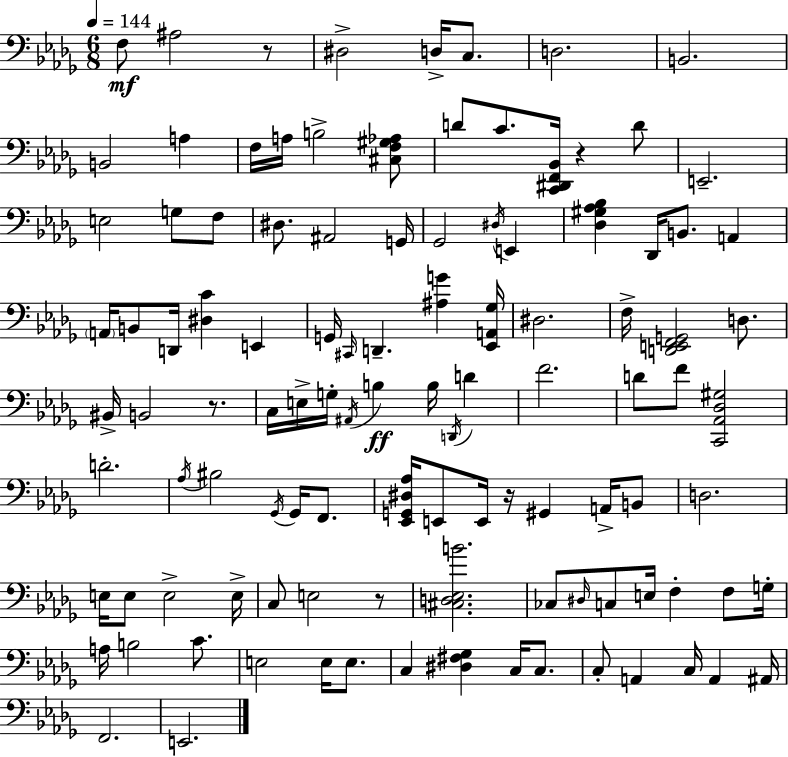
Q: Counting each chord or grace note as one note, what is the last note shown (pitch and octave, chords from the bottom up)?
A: E2